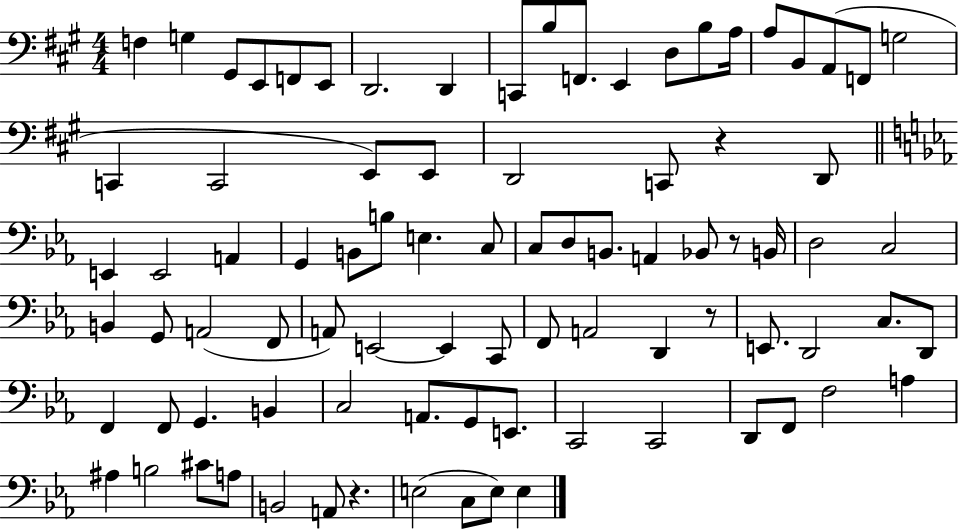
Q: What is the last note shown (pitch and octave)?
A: E3